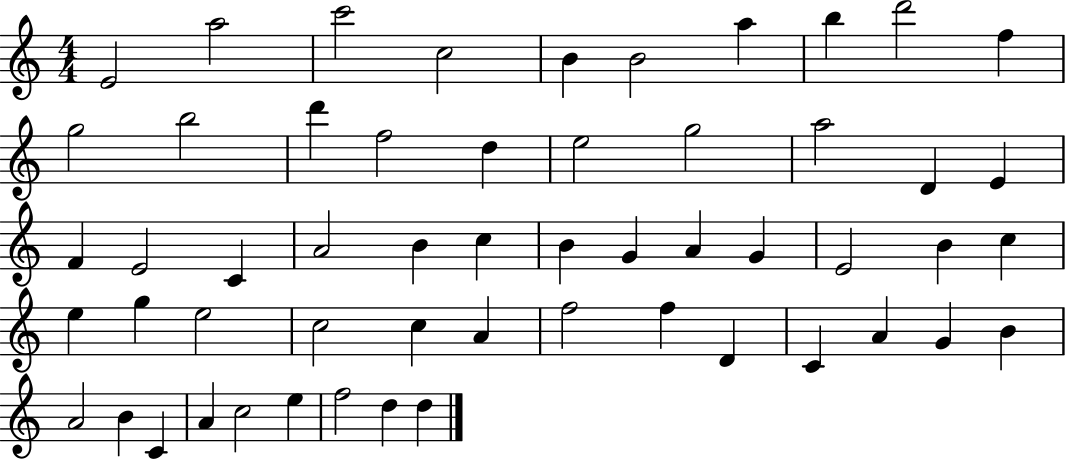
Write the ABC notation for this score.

X:1
T:
M:4/4
L:1/8
K:C
E4 a4 | c'4 c4 | B2 B4 a2 | b2 d'4 f2 |
g4 b4 | d'2 f4 d2 | e4 g4 | a4 D2 E2 |
F2 E4 C2 | A4 B2 c2 | B2 G2 A2 G2 | E4 B2 c2 |
e2 g2 e4 | c4 c2 A2 | f4 f2 D2 | C2 A2 G2 B2 |
A4 B2 C2 | A2 c4 e2 | f4 d2 d2 |]